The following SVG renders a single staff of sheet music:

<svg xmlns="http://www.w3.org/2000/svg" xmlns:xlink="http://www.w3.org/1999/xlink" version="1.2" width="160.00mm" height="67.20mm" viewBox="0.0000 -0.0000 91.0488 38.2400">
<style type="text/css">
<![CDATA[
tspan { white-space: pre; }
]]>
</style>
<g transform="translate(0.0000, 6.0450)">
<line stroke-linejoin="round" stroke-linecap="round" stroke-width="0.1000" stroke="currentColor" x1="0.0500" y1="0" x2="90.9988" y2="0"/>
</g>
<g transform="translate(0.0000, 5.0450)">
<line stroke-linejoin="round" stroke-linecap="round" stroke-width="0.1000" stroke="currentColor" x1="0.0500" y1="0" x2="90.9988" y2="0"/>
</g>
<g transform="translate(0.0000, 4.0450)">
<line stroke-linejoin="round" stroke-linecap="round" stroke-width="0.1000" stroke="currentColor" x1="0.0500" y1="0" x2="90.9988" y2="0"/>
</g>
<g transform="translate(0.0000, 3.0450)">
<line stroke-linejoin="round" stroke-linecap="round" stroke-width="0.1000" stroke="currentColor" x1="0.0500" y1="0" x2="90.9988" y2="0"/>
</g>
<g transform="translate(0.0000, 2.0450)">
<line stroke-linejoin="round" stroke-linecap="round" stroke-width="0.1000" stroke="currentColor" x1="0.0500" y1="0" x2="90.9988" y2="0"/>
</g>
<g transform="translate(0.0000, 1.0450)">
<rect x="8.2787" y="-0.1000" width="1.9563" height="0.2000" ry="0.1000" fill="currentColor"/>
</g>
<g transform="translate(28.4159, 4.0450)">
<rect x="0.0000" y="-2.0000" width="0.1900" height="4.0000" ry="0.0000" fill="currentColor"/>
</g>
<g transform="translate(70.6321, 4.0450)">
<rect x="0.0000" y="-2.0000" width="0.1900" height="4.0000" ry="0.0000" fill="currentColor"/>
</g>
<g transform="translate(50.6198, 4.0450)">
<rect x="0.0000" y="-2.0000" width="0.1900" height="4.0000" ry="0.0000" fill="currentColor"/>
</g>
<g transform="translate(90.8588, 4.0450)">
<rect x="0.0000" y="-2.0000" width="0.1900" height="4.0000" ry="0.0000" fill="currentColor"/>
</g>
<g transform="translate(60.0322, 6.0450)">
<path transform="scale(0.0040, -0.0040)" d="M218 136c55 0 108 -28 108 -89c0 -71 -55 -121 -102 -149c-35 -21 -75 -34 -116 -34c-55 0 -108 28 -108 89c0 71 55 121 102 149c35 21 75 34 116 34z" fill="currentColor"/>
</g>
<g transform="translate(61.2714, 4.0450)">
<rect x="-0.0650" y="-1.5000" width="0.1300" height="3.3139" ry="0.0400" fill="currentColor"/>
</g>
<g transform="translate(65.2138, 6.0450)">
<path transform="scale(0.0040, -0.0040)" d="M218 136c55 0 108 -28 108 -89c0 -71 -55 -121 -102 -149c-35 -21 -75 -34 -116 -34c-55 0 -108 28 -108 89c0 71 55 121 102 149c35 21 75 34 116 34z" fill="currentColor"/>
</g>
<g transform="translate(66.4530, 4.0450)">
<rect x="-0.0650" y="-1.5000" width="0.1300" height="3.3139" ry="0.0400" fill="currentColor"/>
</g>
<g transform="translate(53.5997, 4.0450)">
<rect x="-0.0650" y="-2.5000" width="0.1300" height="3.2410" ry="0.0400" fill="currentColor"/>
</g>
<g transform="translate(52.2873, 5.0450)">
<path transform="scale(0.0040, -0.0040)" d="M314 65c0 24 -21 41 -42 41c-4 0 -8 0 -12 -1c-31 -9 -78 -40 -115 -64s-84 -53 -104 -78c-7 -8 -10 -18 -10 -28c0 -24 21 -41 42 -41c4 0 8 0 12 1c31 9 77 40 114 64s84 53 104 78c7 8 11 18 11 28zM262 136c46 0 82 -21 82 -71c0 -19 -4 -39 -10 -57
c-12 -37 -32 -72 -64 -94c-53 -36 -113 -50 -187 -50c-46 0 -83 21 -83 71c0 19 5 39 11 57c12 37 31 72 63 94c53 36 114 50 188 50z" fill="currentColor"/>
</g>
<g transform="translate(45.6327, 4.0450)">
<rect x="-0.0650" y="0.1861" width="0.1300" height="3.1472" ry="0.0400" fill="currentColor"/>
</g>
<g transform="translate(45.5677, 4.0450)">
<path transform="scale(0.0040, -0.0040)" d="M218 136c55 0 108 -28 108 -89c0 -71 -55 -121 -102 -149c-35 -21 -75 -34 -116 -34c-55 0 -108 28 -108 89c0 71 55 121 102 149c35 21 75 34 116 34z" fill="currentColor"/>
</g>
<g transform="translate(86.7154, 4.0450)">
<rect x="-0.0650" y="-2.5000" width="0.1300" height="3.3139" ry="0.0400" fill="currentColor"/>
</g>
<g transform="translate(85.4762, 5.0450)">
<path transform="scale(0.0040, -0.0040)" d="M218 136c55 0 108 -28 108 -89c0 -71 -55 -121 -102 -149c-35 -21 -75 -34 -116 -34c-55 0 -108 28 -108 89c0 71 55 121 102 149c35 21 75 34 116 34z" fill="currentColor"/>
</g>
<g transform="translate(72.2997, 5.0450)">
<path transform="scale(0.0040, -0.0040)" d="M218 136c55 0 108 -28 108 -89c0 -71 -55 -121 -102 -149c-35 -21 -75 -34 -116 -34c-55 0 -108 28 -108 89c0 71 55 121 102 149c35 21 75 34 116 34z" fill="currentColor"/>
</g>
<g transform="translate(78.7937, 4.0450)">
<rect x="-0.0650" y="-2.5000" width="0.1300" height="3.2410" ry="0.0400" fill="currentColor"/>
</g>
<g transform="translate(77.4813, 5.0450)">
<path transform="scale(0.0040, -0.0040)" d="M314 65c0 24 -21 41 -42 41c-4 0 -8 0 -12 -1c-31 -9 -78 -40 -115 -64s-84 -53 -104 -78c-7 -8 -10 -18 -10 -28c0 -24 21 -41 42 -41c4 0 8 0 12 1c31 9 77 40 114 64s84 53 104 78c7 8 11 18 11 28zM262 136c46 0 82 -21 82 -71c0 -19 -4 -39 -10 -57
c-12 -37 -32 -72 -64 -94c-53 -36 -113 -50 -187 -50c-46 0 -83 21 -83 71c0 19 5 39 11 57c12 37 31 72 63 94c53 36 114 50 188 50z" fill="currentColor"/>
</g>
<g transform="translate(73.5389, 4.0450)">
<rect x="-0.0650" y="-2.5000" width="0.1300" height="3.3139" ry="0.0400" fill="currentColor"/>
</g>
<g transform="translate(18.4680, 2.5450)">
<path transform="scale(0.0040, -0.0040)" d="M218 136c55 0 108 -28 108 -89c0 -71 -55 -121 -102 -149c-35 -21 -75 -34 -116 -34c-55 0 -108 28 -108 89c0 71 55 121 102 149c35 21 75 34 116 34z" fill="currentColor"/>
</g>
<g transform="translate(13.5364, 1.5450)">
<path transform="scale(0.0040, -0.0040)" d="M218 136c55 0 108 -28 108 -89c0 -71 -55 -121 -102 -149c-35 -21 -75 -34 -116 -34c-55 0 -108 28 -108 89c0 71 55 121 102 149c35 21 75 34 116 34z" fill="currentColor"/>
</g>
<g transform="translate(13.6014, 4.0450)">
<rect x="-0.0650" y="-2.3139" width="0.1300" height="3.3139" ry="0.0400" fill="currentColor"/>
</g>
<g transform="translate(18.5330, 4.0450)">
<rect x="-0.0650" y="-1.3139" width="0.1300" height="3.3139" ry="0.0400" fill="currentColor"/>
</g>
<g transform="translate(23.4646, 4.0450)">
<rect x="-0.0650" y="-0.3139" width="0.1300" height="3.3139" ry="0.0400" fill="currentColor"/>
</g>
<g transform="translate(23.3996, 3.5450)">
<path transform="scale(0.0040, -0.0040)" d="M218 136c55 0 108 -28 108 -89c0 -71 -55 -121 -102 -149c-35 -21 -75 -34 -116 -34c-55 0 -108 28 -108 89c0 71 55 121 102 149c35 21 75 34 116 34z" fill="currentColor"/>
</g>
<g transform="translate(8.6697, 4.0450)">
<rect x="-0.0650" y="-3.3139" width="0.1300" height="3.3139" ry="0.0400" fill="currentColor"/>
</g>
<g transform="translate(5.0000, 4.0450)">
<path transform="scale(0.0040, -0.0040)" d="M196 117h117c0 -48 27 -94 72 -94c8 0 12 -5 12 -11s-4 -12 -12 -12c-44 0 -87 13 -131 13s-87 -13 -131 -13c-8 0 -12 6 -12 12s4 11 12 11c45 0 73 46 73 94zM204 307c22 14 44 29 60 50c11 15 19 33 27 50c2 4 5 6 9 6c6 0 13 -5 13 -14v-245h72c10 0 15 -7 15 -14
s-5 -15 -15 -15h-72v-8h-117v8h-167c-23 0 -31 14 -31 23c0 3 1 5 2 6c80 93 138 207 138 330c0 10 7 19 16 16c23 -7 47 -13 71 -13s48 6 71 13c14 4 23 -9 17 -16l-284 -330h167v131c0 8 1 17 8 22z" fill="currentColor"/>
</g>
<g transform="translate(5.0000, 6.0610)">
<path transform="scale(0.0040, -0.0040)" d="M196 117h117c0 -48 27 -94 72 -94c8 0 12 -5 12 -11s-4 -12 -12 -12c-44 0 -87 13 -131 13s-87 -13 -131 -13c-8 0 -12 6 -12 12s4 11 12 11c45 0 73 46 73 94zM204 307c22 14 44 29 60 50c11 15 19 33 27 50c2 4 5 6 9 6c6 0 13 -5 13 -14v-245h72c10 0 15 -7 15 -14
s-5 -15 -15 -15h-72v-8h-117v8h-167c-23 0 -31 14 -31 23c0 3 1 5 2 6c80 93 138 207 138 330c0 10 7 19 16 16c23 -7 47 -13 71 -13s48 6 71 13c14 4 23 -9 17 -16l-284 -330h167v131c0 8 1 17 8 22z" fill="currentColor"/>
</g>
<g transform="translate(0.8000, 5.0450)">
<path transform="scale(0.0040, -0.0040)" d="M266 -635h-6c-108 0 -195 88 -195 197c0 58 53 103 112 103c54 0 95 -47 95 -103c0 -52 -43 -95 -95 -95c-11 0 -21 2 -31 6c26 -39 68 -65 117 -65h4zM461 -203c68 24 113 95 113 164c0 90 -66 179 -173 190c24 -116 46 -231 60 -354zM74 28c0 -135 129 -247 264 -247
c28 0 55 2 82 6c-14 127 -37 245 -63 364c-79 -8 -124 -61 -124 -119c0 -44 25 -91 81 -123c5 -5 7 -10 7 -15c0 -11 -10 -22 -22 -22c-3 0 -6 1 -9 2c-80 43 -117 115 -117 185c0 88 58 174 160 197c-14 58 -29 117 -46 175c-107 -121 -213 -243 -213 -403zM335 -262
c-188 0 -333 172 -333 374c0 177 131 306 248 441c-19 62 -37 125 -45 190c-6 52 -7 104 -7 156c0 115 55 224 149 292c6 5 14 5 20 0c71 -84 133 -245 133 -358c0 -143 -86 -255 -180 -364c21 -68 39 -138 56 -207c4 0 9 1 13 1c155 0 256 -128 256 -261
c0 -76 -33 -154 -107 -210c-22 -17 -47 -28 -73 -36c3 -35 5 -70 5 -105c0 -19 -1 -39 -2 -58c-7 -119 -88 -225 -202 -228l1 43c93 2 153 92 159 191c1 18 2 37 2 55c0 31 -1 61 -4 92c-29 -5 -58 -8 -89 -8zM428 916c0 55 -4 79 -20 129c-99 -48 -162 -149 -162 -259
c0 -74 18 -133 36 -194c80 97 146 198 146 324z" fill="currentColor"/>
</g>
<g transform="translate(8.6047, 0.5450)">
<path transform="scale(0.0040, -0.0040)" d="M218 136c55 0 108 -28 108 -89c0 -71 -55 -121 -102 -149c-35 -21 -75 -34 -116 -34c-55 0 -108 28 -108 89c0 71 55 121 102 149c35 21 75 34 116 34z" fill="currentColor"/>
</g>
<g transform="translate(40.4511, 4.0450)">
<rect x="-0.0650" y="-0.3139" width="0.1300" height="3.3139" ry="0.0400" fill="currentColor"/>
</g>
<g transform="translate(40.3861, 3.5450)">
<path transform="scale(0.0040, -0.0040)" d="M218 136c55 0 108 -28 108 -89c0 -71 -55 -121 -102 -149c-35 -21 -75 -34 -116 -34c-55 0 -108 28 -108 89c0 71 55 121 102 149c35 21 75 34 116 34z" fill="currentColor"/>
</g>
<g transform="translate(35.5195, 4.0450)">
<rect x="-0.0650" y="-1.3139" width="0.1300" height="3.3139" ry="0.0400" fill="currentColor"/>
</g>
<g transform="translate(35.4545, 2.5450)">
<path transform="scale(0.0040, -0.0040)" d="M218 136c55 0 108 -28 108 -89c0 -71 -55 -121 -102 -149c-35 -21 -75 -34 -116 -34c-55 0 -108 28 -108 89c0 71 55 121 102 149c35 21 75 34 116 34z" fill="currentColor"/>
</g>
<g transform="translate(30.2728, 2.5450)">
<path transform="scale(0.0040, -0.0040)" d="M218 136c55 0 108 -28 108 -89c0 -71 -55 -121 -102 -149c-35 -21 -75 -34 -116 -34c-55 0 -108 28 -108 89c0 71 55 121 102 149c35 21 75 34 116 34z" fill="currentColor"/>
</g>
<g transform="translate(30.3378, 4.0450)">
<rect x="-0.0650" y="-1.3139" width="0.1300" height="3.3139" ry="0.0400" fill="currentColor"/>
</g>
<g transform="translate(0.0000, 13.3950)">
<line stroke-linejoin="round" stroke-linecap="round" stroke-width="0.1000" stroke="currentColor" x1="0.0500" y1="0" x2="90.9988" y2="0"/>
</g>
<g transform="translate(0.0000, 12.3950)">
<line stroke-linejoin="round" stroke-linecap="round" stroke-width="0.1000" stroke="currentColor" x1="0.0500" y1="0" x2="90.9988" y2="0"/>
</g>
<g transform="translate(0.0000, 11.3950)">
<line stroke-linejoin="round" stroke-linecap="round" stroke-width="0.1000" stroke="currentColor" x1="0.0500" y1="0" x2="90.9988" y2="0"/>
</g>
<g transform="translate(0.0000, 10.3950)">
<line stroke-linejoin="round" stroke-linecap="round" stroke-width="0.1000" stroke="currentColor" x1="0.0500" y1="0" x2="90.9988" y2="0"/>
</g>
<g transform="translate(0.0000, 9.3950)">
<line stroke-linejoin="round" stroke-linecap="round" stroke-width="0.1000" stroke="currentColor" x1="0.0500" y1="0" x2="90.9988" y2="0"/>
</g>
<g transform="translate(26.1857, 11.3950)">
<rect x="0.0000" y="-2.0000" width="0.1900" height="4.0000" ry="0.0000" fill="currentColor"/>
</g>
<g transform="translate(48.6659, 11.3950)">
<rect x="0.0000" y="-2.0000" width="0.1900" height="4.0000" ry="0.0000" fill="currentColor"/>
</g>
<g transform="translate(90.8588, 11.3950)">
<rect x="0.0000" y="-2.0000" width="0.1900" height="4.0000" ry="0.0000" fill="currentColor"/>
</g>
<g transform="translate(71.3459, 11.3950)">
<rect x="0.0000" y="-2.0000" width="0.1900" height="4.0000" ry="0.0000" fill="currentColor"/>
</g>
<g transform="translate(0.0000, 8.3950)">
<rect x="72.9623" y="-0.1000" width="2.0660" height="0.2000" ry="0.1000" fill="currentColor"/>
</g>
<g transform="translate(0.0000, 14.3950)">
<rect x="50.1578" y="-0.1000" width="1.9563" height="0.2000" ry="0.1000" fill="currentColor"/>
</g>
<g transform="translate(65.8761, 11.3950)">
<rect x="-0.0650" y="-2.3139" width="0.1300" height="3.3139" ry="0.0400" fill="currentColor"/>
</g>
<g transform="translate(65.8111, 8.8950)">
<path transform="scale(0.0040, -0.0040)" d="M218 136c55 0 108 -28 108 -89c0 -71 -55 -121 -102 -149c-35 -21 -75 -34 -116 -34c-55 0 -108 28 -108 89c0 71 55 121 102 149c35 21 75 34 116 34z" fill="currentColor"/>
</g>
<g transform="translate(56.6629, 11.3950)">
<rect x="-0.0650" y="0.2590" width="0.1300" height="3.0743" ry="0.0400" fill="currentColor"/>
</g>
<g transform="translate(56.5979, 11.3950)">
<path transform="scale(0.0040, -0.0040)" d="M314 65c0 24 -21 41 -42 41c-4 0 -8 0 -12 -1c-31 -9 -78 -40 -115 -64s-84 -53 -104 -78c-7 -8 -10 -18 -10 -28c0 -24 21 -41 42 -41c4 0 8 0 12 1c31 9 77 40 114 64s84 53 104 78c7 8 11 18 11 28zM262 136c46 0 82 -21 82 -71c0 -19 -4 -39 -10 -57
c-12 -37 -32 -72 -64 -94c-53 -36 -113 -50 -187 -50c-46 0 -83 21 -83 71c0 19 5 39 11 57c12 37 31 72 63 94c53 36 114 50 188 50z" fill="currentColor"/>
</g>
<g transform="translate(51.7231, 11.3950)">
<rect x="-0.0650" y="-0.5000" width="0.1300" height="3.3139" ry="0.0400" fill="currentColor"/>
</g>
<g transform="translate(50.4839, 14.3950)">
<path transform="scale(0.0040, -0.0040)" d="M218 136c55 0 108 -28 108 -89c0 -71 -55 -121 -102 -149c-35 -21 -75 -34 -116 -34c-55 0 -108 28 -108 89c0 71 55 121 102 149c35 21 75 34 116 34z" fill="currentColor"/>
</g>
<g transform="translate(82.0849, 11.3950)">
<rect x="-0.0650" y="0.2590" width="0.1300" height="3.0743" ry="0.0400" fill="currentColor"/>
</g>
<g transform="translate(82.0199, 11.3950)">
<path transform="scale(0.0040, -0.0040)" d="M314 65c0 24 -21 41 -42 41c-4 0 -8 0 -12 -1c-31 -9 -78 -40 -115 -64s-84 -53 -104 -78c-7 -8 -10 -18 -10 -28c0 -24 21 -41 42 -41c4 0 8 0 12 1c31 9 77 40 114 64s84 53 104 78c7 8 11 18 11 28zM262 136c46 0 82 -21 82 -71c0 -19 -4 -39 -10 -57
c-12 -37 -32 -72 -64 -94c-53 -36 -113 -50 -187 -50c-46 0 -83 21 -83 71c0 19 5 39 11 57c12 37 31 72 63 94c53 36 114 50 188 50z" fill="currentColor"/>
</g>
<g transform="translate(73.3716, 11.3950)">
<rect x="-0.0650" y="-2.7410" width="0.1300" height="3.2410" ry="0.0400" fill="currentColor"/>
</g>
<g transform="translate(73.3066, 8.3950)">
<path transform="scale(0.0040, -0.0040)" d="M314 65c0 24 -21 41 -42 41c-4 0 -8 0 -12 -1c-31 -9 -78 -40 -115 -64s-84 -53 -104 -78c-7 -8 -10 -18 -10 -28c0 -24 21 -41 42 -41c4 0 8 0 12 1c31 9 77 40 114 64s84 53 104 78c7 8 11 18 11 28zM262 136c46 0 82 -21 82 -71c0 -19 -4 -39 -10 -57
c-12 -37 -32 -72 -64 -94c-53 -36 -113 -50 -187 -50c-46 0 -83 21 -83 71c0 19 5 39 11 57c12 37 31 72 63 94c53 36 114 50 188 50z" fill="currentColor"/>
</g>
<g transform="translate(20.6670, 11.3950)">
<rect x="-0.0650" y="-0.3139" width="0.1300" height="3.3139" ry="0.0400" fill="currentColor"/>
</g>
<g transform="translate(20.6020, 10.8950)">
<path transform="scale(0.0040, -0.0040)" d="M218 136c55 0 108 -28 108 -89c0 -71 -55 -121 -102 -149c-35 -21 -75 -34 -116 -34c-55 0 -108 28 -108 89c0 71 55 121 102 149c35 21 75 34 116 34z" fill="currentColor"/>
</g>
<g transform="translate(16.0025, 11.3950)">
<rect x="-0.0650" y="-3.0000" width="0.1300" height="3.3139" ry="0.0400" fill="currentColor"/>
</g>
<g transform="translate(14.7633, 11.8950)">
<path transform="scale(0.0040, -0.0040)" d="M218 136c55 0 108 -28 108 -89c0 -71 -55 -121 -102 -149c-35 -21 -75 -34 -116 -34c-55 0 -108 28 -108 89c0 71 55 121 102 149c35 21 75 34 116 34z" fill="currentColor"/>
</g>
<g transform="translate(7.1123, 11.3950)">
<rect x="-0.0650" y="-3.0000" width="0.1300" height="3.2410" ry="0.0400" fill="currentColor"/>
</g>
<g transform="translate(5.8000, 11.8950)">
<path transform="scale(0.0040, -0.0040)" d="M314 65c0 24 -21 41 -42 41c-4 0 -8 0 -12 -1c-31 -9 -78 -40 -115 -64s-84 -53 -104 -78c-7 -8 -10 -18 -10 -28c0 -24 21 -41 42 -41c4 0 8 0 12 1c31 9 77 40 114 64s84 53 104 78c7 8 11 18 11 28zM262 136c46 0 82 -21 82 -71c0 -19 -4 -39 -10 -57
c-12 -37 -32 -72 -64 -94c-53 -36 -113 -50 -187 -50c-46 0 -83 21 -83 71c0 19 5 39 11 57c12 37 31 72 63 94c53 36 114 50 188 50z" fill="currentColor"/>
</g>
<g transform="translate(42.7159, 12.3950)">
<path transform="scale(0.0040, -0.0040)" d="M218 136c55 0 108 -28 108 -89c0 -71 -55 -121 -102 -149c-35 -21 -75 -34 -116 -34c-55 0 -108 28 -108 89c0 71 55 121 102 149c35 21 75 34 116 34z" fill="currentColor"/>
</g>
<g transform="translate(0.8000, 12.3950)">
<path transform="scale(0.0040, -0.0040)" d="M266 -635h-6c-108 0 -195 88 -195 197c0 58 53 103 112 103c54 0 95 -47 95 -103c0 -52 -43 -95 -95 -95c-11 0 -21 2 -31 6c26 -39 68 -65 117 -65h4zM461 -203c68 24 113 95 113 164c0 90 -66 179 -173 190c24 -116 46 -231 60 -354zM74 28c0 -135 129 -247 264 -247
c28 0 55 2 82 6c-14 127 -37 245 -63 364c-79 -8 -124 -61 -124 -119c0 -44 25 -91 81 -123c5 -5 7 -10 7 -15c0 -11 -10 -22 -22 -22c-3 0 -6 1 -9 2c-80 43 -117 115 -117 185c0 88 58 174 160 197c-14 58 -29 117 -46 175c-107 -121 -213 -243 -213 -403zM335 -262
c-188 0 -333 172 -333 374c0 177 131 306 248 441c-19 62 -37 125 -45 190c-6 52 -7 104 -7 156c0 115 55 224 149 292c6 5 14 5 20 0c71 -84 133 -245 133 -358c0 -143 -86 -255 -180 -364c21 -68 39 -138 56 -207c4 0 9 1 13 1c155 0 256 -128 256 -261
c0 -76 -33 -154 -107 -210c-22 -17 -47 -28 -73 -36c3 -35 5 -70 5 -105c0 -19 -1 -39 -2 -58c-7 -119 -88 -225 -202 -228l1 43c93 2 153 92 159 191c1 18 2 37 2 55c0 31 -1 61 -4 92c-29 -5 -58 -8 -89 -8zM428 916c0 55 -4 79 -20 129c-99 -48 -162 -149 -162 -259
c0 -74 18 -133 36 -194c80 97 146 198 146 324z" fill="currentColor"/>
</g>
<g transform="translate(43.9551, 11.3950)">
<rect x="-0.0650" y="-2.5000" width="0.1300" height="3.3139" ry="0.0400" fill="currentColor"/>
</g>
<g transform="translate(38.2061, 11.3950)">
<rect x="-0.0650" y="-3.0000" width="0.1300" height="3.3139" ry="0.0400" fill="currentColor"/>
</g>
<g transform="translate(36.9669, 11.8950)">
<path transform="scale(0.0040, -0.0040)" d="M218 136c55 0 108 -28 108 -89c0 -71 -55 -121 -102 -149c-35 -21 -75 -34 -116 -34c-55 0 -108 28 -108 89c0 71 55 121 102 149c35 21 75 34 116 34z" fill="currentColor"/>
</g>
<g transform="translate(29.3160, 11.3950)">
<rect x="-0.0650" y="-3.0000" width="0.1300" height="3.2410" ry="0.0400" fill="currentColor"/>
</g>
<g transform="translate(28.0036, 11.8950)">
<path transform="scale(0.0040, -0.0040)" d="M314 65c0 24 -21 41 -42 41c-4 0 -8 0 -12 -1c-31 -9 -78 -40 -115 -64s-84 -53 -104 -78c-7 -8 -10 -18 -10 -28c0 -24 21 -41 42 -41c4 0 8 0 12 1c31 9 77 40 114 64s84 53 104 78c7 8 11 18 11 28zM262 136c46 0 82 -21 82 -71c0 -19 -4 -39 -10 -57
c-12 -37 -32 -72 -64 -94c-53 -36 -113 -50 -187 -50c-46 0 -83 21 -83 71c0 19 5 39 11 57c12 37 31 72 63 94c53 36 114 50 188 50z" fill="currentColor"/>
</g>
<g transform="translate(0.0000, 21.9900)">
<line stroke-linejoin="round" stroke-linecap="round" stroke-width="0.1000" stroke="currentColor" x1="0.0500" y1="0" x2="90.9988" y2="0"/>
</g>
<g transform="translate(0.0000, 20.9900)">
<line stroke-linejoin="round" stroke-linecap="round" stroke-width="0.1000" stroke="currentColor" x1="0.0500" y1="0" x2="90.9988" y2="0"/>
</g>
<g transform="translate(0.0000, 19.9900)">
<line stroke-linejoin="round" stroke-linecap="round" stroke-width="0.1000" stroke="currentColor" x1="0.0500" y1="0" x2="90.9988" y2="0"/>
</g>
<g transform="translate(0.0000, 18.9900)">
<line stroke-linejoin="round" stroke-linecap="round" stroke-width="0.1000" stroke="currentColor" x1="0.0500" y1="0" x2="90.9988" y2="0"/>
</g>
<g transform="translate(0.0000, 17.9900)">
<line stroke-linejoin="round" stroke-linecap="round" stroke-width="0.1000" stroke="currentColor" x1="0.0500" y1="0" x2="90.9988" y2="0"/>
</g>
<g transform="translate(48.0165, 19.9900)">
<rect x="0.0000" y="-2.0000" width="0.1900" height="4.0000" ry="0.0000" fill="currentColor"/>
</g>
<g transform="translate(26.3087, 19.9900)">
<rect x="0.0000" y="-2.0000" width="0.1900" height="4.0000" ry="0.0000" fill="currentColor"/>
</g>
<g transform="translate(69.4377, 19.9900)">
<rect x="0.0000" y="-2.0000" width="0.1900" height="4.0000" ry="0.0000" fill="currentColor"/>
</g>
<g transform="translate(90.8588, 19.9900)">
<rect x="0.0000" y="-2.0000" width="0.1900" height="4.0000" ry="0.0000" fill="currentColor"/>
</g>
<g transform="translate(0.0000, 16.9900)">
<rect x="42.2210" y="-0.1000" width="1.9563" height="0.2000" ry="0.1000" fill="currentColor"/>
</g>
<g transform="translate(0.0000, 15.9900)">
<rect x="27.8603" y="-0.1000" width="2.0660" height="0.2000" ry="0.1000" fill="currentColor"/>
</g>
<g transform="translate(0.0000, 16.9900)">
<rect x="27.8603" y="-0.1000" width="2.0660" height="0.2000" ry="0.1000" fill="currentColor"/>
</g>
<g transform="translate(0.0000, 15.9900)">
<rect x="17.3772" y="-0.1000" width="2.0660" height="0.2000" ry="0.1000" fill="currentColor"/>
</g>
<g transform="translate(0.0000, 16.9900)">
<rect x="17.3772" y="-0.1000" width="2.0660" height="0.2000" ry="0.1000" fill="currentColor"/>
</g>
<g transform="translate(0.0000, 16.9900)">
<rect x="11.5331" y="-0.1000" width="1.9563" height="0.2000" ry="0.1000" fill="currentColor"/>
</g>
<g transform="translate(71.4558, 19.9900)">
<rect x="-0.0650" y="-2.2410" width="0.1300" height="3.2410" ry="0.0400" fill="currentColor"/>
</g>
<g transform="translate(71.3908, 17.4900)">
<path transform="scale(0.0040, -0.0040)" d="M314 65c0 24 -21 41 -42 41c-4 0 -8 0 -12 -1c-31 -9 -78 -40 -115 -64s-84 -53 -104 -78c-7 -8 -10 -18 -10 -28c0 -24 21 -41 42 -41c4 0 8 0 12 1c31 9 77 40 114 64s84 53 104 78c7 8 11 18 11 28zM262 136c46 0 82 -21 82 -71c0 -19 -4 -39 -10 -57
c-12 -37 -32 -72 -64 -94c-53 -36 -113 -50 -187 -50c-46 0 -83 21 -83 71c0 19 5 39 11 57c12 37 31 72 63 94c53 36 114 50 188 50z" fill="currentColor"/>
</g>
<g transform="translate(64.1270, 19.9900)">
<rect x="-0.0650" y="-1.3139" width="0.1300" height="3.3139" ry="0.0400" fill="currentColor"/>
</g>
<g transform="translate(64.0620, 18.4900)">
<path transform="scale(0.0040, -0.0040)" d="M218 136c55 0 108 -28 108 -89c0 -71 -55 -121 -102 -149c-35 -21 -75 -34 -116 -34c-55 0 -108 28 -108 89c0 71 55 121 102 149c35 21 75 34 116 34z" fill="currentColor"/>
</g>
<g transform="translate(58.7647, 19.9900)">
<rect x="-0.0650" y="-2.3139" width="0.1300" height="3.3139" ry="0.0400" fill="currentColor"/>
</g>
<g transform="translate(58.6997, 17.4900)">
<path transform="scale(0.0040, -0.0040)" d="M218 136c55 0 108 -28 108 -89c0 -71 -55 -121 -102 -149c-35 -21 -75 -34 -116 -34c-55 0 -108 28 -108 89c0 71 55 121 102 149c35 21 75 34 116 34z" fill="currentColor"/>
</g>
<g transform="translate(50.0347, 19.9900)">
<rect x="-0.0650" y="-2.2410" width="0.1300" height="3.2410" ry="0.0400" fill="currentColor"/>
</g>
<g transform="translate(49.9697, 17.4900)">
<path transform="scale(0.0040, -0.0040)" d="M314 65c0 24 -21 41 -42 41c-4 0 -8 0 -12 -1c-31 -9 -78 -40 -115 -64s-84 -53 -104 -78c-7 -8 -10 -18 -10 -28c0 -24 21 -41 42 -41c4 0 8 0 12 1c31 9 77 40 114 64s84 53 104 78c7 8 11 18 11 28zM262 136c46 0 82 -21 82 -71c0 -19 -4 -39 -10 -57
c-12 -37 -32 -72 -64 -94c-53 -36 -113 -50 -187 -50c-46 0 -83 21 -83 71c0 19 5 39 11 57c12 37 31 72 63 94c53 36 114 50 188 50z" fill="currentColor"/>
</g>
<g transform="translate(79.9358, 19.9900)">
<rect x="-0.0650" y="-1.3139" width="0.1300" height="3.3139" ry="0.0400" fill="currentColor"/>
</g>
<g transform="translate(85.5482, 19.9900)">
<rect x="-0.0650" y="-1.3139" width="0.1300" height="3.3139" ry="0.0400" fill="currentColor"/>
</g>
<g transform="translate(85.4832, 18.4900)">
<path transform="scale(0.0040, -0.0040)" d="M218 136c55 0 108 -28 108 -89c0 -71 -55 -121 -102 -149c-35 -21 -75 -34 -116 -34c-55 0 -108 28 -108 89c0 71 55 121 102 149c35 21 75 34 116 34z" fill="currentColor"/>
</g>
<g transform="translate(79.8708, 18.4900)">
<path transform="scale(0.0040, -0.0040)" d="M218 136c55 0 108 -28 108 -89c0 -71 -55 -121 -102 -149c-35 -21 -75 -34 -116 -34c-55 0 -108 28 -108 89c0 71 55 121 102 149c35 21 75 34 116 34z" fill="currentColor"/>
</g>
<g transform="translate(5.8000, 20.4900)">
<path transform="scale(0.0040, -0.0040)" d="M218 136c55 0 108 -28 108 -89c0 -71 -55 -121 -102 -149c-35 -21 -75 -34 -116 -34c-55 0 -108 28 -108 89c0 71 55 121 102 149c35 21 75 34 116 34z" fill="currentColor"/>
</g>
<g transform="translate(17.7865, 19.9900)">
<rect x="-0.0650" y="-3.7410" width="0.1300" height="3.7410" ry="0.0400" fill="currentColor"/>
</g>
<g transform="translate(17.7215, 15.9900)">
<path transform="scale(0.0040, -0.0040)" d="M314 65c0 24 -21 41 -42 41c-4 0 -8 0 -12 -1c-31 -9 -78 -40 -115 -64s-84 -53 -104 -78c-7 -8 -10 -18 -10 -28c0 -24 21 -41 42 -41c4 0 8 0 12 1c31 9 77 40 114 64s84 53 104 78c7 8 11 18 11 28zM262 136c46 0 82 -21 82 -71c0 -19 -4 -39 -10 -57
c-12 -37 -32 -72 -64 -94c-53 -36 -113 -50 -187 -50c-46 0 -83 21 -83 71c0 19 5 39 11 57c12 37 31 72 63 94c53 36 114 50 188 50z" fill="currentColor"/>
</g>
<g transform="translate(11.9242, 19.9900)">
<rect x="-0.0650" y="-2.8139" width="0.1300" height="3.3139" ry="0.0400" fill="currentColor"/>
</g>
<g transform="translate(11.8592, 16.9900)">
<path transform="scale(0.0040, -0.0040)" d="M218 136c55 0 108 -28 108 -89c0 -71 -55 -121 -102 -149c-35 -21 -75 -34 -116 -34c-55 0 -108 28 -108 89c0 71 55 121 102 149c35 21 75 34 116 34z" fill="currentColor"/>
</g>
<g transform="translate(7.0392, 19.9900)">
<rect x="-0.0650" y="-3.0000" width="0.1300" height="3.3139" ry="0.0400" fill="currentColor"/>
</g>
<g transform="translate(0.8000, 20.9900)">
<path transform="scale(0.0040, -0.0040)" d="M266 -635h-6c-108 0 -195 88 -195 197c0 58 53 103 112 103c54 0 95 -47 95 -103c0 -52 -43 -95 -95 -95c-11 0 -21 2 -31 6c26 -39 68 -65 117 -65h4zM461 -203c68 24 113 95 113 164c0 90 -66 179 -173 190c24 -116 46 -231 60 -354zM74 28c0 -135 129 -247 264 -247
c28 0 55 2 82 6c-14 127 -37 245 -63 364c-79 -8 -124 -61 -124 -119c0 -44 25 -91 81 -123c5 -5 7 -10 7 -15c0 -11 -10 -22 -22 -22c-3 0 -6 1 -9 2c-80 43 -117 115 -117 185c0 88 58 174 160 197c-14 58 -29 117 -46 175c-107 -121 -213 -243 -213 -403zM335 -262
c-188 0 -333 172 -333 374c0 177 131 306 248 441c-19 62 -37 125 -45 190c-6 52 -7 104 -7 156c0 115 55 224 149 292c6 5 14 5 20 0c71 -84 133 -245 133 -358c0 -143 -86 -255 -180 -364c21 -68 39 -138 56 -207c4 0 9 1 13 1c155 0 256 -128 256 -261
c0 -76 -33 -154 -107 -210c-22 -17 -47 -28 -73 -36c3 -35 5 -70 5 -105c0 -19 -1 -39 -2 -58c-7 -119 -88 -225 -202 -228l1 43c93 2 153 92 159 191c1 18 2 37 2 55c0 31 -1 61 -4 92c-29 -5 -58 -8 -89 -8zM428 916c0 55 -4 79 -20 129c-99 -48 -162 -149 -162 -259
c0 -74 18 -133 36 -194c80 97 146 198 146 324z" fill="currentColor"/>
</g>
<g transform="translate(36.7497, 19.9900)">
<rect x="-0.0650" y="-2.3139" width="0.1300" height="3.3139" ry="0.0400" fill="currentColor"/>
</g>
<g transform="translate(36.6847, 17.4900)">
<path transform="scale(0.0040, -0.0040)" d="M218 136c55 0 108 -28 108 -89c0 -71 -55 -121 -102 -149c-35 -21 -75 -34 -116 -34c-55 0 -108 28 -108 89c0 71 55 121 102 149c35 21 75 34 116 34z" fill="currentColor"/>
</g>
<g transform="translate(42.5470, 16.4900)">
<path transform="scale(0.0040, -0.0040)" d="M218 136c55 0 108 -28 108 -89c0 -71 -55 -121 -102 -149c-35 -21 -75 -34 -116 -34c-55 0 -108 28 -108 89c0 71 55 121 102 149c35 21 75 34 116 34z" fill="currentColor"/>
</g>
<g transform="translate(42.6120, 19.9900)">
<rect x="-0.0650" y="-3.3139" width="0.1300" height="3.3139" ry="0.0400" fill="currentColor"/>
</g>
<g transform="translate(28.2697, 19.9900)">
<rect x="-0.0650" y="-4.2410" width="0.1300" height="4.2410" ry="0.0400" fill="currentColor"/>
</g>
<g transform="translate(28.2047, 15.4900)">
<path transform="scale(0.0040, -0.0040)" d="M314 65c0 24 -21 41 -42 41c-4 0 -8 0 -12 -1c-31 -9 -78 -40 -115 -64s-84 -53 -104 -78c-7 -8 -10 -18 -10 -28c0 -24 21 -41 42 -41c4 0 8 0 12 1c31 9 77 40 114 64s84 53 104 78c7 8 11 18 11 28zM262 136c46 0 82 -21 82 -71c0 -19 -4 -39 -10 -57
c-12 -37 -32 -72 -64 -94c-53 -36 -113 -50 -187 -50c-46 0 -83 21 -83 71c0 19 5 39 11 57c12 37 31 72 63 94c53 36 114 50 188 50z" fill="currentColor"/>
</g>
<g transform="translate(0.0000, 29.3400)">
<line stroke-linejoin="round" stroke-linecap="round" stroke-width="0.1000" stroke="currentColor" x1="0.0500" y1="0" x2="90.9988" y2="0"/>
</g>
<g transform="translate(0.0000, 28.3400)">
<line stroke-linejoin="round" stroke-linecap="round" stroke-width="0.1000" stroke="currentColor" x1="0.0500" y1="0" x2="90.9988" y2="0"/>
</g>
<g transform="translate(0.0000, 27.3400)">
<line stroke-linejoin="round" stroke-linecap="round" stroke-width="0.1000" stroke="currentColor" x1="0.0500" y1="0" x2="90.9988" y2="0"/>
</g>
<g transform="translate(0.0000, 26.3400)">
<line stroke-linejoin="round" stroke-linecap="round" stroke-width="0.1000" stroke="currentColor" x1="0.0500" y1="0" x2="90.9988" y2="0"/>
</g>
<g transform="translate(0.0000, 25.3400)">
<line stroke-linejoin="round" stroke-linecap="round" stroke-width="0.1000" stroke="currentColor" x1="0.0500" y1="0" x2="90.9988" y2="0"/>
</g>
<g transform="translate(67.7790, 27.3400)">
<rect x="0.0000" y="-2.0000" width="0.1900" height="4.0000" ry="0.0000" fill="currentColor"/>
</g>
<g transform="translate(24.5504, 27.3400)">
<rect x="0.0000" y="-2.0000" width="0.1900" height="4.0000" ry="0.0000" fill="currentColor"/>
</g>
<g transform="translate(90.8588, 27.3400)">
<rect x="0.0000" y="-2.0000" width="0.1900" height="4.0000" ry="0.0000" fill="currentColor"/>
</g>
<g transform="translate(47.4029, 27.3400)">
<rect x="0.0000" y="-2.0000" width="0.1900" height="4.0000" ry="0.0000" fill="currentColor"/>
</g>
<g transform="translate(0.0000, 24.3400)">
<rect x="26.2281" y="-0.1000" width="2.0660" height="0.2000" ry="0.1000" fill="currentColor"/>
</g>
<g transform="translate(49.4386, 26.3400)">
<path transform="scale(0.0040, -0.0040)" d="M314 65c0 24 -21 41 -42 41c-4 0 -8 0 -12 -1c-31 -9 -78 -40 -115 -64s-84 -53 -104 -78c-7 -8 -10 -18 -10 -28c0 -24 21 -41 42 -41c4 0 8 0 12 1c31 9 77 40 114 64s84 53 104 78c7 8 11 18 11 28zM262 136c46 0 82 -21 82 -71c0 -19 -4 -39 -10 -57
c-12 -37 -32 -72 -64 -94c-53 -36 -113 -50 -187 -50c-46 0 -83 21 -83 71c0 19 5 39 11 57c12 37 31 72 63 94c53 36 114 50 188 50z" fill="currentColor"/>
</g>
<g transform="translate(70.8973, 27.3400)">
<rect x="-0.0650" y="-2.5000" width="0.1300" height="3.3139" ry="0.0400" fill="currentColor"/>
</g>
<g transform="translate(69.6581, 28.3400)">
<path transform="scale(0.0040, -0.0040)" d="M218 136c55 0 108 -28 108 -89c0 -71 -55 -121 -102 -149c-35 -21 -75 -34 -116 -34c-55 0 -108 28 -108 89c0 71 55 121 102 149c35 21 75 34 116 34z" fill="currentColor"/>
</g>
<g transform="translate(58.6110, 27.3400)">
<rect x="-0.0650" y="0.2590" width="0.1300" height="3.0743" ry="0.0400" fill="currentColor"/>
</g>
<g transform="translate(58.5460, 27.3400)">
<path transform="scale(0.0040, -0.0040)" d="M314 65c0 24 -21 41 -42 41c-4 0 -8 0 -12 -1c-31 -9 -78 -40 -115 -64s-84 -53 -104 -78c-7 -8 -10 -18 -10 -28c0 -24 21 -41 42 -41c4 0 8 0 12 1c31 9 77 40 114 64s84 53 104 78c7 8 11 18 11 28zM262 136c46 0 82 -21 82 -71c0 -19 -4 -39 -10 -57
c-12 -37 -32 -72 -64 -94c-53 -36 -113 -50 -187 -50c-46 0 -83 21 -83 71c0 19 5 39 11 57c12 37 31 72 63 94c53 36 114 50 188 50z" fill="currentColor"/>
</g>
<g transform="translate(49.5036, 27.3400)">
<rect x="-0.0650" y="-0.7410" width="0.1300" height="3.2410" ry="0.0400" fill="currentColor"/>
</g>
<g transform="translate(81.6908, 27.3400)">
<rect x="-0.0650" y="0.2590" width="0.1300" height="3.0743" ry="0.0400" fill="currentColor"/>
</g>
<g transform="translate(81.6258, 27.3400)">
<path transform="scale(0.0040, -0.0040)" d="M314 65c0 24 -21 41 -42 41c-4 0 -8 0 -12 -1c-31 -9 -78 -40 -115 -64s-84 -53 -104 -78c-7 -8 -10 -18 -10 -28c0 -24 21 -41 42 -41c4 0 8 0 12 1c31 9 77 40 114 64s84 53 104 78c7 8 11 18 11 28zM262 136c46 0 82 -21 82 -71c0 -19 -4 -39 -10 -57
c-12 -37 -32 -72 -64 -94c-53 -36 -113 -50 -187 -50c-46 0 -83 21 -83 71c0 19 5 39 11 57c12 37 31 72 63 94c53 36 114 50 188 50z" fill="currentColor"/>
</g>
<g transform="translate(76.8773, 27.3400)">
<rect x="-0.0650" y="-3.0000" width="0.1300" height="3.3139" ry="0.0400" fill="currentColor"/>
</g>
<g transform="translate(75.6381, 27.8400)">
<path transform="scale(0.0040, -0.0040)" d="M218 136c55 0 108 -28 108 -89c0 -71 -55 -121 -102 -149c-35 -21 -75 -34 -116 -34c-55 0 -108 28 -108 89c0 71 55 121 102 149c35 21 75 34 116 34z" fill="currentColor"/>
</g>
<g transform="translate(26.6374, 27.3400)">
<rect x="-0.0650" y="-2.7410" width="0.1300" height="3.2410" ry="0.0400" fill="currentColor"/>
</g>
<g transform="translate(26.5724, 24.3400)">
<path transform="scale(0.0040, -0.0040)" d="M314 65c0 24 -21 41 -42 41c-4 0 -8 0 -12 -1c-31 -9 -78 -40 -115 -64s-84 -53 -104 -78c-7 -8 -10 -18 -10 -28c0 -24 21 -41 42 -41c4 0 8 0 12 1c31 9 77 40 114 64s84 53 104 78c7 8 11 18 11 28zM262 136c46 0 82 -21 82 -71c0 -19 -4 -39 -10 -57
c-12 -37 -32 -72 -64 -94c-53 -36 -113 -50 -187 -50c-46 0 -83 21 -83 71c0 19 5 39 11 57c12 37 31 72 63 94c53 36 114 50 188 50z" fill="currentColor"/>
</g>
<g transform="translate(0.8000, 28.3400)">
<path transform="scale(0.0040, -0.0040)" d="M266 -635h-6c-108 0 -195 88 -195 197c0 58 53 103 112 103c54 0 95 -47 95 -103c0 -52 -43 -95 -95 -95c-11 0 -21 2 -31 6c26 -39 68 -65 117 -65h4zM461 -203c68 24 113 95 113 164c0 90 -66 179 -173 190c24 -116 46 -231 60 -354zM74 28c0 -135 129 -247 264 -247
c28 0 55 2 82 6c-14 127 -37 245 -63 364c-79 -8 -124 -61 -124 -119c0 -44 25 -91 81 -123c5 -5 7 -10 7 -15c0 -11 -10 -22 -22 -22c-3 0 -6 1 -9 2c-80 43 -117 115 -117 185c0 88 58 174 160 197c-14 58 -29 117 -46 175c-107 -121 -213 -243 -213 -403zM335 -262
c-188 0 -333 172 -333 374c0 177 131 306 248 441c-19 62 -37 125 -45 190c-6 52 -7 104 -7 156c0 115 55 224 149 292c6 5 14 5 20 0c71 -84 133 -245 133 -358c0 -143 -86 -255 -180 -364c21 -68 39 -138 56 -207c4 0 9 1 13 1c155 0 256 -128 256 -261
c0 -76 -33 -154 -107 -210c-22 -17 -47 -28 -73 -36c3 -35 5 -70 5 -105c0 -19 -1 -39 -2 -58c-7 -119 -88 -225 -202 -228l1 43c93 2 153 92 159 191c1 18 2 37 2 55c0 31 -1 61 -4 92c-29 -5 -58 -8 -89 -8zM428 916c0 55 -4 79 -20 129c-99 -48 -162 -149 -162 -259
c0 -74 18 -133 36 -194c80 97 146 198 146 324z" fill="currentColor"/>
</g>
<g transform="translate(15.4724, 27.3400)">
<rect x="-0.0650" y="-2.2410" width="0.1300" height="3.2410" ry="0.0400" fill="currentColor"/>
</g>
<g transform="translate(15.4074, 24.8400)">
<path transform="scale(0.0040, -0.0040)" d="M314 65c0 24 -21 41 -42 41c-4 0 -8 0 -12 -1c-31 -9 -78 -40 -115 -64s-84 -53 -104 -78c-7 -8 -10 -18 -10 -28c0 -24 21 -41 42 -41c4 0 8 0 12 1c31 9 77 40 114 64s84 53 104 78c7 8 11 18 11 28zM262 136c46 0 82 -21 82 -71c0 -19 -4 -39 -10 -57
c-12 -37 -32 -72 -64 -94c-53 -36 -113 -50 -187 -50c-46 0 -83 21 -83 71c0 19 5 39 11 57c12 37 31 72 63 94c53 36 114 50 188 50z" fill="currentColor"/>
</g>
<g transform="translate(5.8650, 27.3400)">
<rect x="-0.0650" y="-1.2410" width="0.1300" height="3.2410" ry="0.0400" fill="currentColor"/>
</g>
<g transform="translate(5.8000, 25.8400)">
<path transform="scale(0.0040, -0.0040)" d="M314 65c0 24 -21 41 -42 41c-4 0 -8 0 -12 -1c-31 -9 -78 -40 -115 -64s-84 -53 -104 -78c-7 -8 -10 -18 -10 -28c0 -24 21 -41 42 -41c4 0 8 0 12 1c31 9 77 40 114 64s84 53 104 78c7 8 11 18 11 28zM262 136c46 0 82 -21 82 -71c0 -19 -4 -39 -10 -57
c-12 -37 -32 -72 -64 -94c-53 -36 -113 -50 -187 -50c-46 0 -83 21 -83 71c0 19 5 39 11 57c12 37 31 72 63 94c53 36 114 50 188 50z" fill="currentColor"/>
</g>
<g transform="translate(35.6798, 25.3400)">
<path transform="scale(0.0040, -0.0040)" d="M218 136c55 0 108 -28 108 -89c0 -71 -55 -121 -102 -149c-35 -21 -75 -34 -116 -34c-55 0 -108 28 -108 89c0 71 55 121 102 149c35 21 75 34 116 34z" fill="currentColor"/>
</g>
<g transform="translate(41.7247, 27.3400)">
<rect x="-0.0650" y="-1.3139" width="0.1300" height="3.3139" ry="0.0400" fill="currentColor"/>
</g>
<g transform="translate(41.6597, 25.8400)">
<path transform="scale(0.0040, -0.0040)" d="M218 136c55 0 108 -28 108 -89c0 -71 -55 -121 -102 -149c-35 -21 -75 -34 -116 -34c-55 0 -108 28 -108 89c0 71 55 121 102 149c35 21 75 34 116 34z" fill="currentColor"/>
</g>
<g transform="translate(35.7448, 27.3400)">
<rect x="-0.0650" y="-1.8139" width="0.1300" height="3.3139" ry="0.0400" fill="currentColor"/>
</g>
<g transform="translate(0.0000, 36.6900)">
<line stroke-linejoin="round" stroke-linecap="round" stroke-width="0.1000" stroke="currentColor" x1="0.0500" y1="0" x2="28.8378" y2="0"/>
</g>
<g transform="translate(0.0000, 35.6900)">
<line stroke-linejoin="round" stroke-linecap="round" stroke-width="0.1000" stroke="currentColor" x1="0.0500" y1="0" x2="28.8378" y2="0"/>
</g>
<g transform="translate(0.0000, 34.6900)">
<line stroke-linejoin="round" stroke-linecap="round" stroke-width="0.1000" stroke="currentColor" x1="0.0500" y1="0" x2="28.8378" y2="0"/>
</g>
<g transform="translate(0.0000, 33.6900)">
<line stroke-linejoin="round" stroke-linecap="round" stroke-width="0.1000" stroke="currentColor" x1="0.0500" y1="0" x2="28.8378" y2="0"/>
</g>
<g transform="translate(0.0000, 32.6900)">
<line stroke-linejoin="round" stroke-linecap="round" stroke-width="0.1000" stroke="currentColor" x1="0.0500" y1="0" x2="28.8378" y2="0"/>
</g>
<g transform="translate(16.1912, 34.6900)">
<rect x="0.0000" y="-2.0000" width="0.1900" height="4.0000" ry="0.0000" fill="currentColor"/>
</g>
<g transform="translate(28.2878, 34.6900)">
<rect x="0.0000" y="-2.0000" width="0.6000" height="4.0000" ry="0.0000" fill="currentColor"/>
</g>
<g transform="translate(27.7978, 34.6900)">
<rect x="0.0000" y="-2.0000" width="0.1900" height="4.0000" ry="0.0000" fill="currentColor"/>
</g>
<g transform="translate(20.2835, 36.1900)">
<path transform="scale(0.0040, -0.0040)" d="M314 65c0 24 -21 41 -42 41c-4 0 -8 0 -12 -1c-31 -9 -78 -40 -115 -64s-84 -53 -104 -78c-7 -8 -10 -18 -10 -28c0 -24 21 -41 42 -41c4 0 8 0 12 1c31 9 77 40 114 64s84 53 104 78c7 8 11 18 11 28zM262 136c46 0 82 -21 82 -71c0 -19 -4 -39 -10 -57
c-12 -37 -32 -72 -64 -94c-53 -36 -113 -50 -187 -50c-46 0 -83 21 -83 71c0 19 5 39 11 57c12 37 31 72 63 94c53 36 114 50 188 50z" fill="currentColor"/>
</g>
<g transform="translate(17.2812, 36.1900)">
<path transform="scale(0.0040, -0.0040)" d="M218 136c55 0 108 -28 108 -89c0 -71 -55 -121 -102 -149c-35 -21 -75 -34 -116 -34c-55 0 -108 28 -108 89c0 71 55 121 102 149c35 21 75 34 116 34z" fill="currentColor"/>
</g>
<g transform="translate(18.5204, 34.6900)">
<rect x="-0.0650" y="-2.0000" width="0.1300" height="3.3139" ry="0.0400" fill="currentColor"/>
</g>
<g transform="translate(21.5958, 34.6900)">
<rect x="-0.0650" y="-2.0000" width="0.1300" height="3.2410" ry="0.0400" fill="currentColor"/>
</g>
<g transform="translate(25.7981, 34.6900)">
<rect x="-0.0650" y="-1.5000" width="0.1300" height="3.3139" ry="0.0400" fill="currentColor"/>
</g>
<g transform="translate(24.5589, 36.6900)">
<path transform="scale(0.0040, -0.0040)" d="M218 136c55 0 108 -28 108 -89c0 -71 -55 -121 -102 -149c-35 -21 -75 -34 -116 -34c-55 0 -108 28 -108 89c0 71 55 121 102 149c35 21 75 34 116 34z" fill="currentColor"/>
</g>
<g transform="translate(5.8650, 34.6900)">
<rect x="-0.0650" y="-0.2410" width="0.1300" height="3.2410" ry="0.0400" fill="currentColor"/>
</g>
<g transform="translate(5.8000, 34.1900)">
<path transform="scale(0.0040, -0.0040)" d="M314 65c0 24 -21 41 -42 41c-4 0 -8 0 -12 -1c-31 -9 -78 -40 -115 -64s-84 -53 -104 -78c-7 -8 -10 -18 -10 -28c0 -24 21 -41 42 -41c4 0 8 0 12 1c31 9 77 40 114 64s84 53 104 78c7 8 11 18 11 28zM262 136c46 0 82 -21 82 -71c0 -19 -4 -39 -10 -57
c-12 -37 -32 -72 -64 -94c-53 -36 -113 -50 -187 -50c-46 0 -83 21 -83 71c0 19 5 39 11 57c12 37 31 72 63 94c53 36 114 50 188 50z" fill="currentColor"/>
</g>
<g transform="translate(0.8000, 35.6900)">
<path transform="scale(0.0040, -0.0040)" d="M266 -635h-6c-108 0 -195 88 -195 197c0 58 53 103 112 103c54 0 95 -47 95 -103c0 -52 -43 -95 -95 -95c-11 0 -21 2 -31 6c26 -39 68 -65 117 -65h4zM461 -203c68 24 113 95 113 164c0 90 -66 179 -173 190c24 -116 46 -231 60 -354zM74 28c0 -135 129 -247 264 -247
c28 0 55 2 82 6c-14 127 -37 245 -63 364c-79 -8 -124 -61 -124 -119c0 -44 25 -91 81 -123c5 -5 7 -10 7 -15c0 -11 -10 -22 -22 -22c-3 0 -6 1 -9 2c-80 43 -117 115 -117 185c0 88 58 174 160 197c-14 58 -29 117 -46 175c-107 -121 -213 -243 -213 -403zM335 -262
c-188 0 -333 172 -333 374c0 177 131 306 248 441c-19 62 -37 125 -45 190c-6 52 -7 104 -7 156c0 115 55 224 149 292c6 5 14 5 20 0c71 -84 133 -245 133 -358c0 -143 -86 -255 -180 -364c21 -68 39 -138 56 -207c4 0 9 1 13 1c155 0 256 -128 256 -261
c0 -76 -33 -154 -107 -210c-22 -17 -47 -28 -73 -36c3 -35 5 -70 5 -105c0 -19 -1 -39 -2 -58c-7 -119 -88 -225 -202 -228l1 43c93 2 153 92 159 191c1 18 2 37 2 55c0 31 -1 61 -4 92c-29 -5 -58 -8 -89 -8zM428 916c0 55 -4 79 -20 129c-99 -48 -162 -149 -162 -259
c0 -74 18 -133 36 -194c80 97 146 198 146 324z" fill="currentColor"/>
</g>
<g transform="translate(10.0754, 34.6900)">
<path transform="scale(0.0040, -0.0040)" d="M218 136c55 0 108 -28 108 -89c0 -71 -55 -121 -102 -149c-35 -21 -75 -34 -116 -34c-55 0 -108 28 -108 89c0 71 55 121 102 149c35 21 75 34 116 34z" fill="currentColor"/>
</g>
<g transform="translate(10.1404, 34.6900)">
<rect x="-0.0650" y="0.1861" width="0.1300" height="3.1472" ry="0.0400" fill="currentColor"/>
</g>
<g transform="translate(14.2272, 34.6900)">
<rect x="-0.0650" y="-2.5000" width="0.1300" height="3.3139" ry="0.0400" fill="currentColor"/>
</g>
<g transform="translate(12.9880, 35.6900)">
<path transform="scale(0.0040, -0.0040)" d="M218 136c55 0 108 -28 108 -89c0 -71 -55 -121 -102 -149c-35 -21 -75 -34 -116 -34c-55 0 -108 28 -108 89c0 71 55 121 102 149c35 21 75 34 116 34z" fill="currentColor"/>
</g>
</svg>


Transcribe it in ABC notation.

X:1
T:
M:4/4
L:1/8
K:C
b2 g2 e2 c2 | e2 e2 c2 B2 | G4 E2 E2 | G2 G4 G2 |
A4 A2 c2 | A4 A2 G2 | C2 B4 g2 | a4 B4 |
A2 a2 c'4 | d'4 g2 b2 | g4 g2 e2 | g4 e2 e2 |
e4 g4 | a4 f2 e2 | d4 B4 | G2 A2 B4 |
c4 B2 G2 | F2 F4 E2 |]